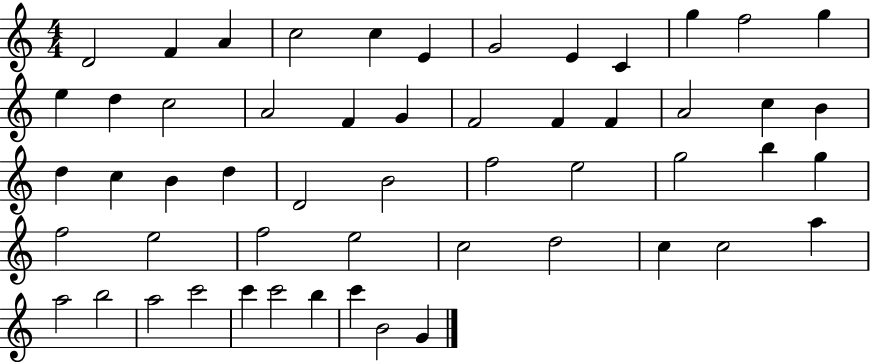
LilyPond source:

{
  \clef treble
  \numericTimeSignature
  \time 4/4
  \key c \major
  d'2 f'4 a'4 | c''2 c''4 e'4 | g'2 e'4 c'4 | g''4 f''2 g''4 | \break e''4 d''4 c''2 | a'2 f'4 g'4 | f'2 f'4 f'4 | a'2 c''4 b'4 | \break d''4 c''4 b'4 d''4 | d'2 b'2 | f''2 e''2 | g''2 b''4 g''4 | \break f''2 e''2 | f''2 e''2 | c''2 d''2 | c''4 c''2 a''4 | \break a''2 b''2 | a''2 c'''2 | c'''4 c'''2 b''4 | c'''4 b'2 g'4 | \break \bar "|."
}